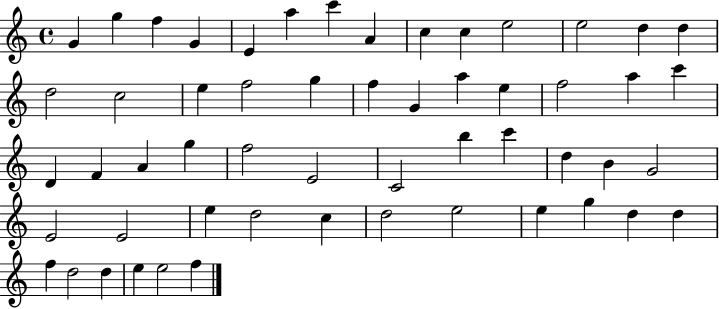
X:1
T:
M:C
L:1/8
K:C
G2 g2 f2 G2 | E2 a2 c'2 A2 | c2 c2 e4 | e4 d2 d2 |
d4 c4 | e2 f4 g2 | f2 G2 a2 e2 | f4 a2 c'2 |
D2 F2 A2 g2 | f4 E4 | C4 b2 c'2 | d2 B2 G4 |
E4 E4 | e2 d4 c2 | d4 e4 | e2 g2 d2 d2 |
f2 d4 d2 | e2 e4 f2 |]